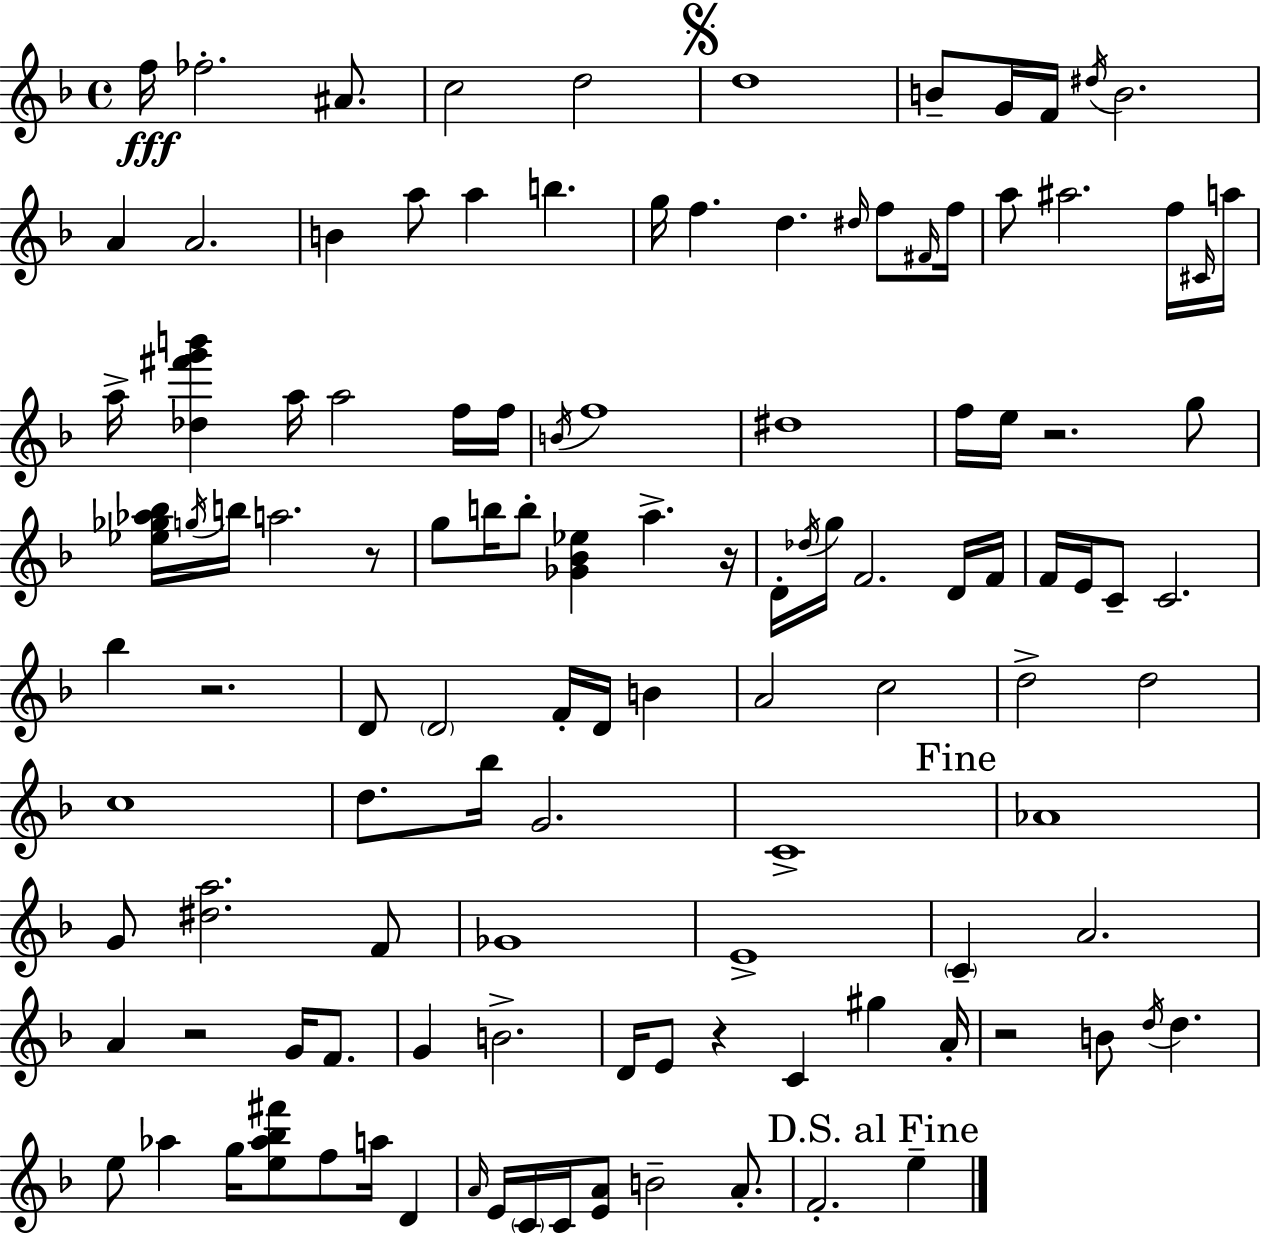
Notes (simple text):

F5/s Fb5/h. A#4/e. C5/h D5/h D5/w B4/e G4/s F4/s {D#5/s} B4/h. A4/q A4/h. B4/q A5/e A5/q B5/q. G5/s F5/q. D5/q. {D#5/s} F5/e {F#4/s} F5/s A5/e A#5/h. F5/s {C#4/s} A5/s A5/s [Db5,F#6,G6,B6]/q A5/s A5/h F5/s F5/s {B4/s} F5/w D#5/w F5/s E5/s R/h. G5/e [Eb5,Gb5,Ab5,Bb5]/s {G5/s} B5/s A5/h. R/e G5/e B5/s B5/e [Gb4,Bb4,Eb5]/q A5/q. R/s D4/s {Db5/s} G5/s F4/h. D4/s F4/s F4/s E4/s C4/e C4/h. Bb5/q R/h. D4/e D4/h F4/s D4/s B4/q A4/h C5/h D5/h D5/h C5/w D5/e. Bb5/s G4/h. C4/w Ab4/w G4/e [D#5,A5]/h. F4/e Gb4/w E4/w C4/q A4/h. A4/q R/h G4/s F4/e. G4/q B4/h. D4/s E4/e R/q C4/q G#5/q A4/s R/h B4/e {D5/s} D5/q. E5/e Ab5/q G5/s [E5,Ab5,Bb5,F#6]/e F5/e A5/s D4/q {A4/s} E4/s C4/s C4/s [E4,A4]/e B4/h A4/e. F4/h. E5/q